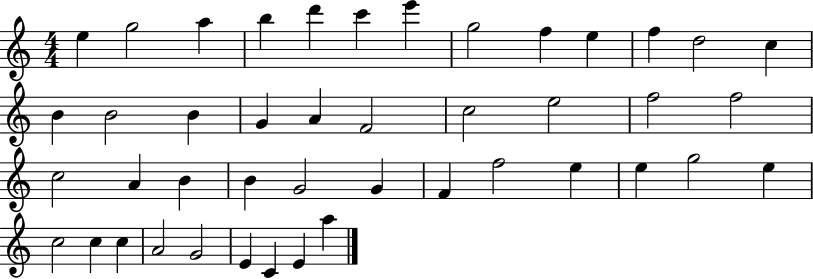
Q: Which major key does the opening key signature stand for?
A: C major